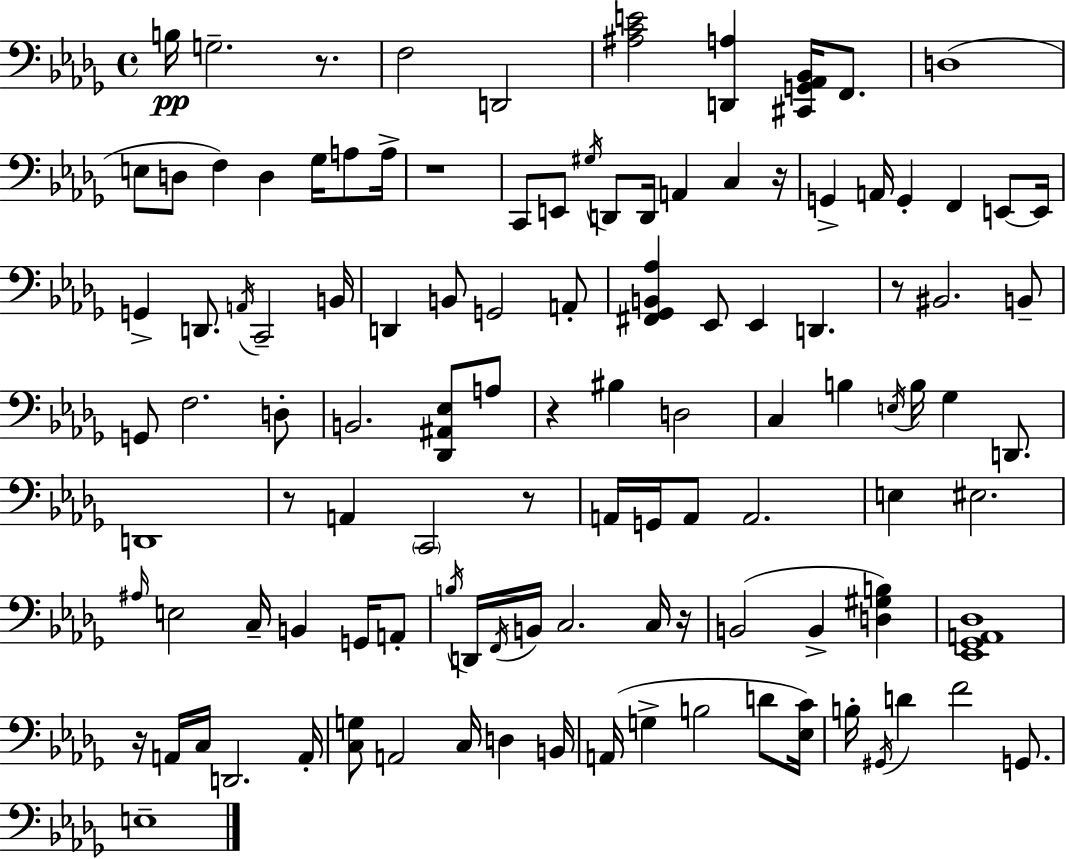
X:1
T:
M:C
L:1/8
K:Bbm clef=bass
!pp!=B,/2 !tenuto!=G,6 z3/2 | F,4 =D,,4 | [^A,C=E]4 [=D,,=A,]2 [^C,,=G,,_A,,B,,]/2 F,,3/2 | (=D,8 |
=E, =D, F,2) =D,2 G,/2 =A, !accent!=A,/2 | z8 | C,, =E,, {/^G,/2} =D,, =D,,/2 =A,,2 C,2 z/2 | !accent!=G,,2 =A,,/2 .=G,,2 F,,2 =E,,- =E,,/2 |
!accent!=G,,2 =D,,3/2 {/=A,,/2} !tenuto!C,,4 =B,,/2 | =D,,2 =B,, =G,,4 .=A,, | [^F,,G,,=B,,A,]2 E,, E,,2 =D,,3 | z ^B,,6 !tenuto!=B,, |
=G,, F,6 .=D, | =B,,6 [D,,^A,,E,] =A, | z2 ^B,2 =D,4 | C,2 =B,2 {/=E,/2} =B,/2 G,2 =D,,3/2 |
=D,,8 | z =A,,2 C,,4 z | =A,,/2 =G,,/2 =A,, =A,,6 | =E,2 ^E,6 |
{^A,/2} =E,4 !tenuto!C,/2 =B,,2 =G,,/2 .=A,, | {/=B,/2} =D,,/2 {/F,,/2} =B,,/2 C,6 C,/2 z/2 | (=B,,4 !accent!=B,,2 [=D,^G,=B,]2) | [E,,G,,=A,,D,]8 |
z/2 =A,,/2 C,/2 =D,,6 .=A,,/2 | [C,=G,] =A,,4 C,/2 =D,2 =B,,/2 | (=A,,/2 !accent!=G,2 =B,4 =D [E,C]/2) | .=B,/2 {/^G,,/2} =D2 F4 =G,,3/2 |
!tenuto!=E,8 |]